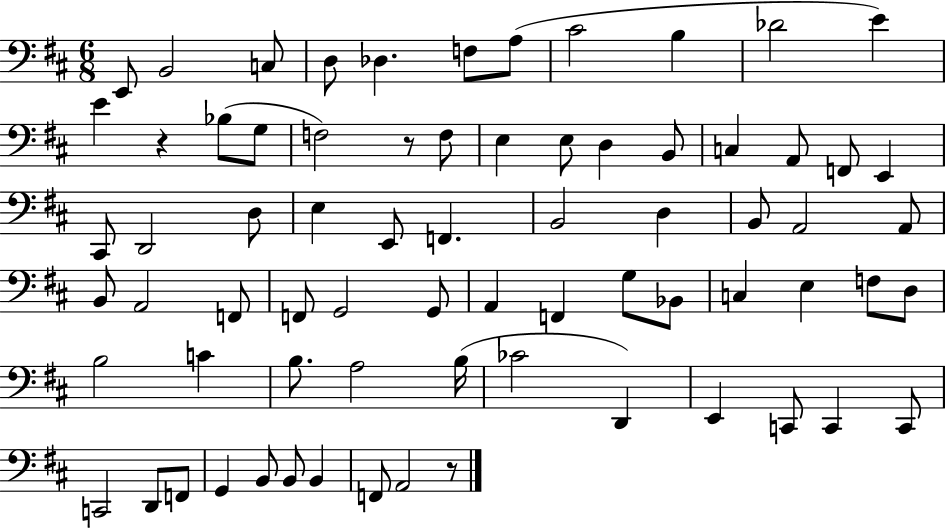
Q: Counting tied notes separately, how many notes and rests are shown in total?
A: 72